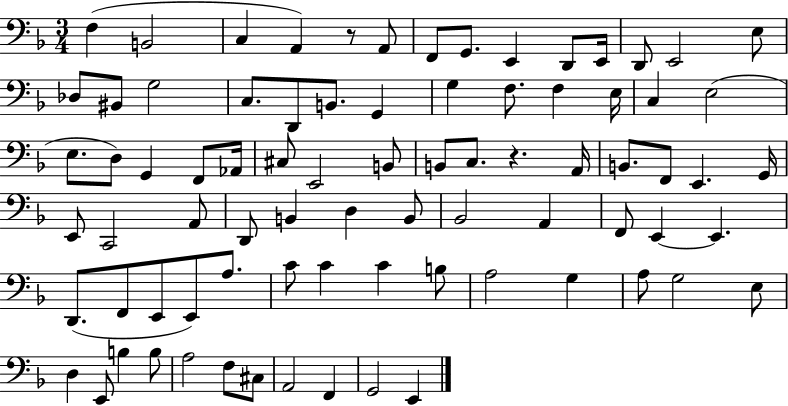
{
  \clef bass
  \numericTimeSignature
  \time 3/4
  \key f \major
  f4( b,2 | c4 a,4) r8 a,8 | f,8 g,8. e,4 d,8 e,16 | d,8 e,2 e8 | \break des8 bis,8 g2 | c8. d,8 b,8. g,4 | g4 f8. f4 e16 | c4 e2( | \break e8. d8) g,4 f,8 aes,16 | cis8 e,2 b,8 | b,8 c8. r4. a,16 | b,8. f,8 e,4. g,16 | \break e,8 c,2 a,8 | d,8 b,4 d4 b,8 | bes,2 a,4 | f,8 e,4~ e,4. | \break d,8.( f,8 e,8 e,8) a8. | c'8 c'4 c'4 b8 | a2 g4 | a8 g2 e8 | \break d4 e,8 b4 b8 | a2 f8 cis8 | a,2 f,4 | g,2 e,4 | \break \bar "|."
}